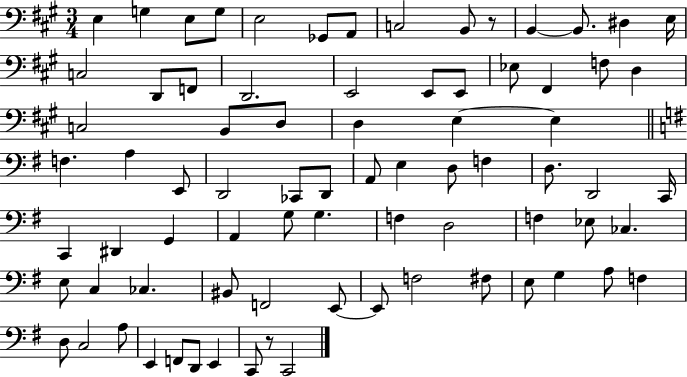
X:1
T:
M:3/4
L:1/8
K:A clef=bass
E,2 =G,2 E, =G, | E,4 _G,, A,, | =C,4 B,, z | B,,2- B,,3/2 ^D,2 E,/2 |
=C,4 D,, =F,, | D,,6 | E,,4 E,, E,, | _E, F,,2 =F, D,2 |
=C,4 B,, D, | D,2 E,2- E,2 ||
K:G clef=bass
=F,3 A,2 E,, | D,,4 _C,, D,, | A,, E,2 D, =F,2 | D,3/2 D,,4 C,,/2 |
C,,2 ^D,,2 G,,2 | A,,2 G, G,3 | =F,2 D,4 | =F,2 _E, _C,3 |
E, C,2 _C,3 | ^B,, =F,,4 E,,- | E,, =F,4 ^F, | E, G,2 A, =F,2 |
D, C,4 A, | E,,2 =F,, D,, E,,2 | C,, z C,,4 |]